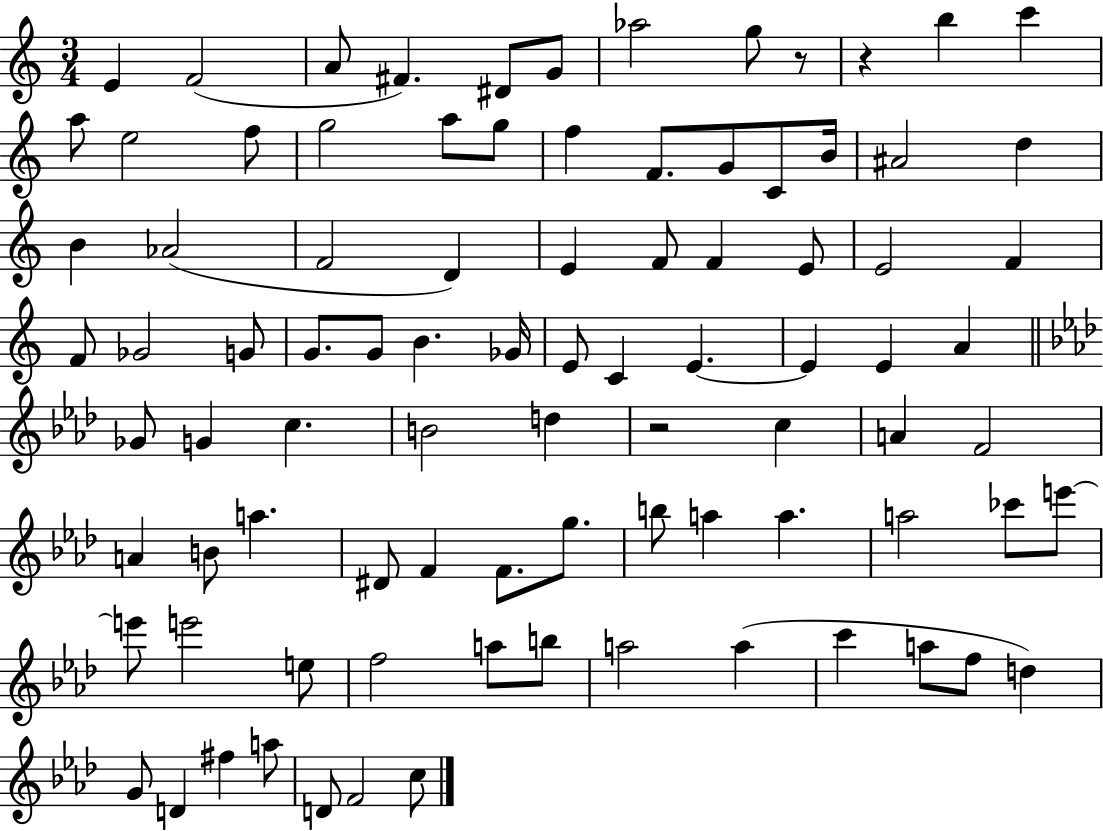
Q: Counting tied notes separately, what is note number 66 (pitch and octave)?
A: Cb6